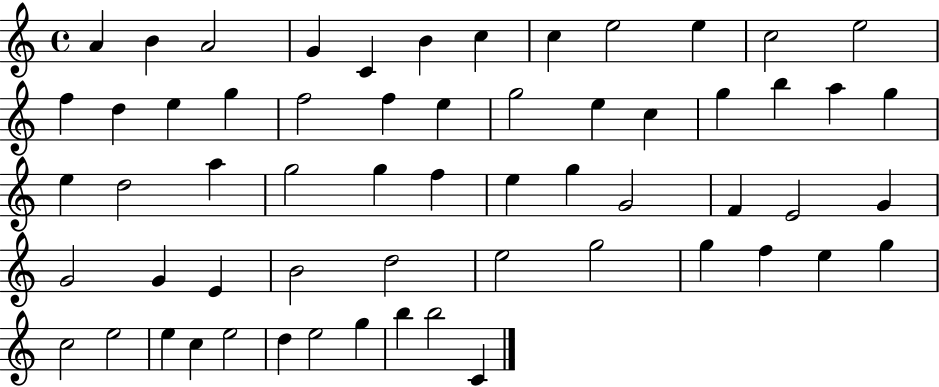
A4/q B4/q A4/h G4/q C4/q B4/q C5/q C5/q E5/h E5/q C5/h E5/h F5/q D5/q E5/q G5/q F5/h F5/q E5/q G5/h E5/q C5/q G5/q B5/q A5/q G5/q E5/q D5/h A5/q G5/h G5/q F5/q E5/q G5/q G4/h F4/q E4/h G4/q G4/h G4/q E4/q B4/h D5/h E5/h G5/h G5/q F5/q E5/q G5/q C5/h E5/h E5/q C5/q E5/h D5/q E5/h G5/q B5/q B5/h C4/q